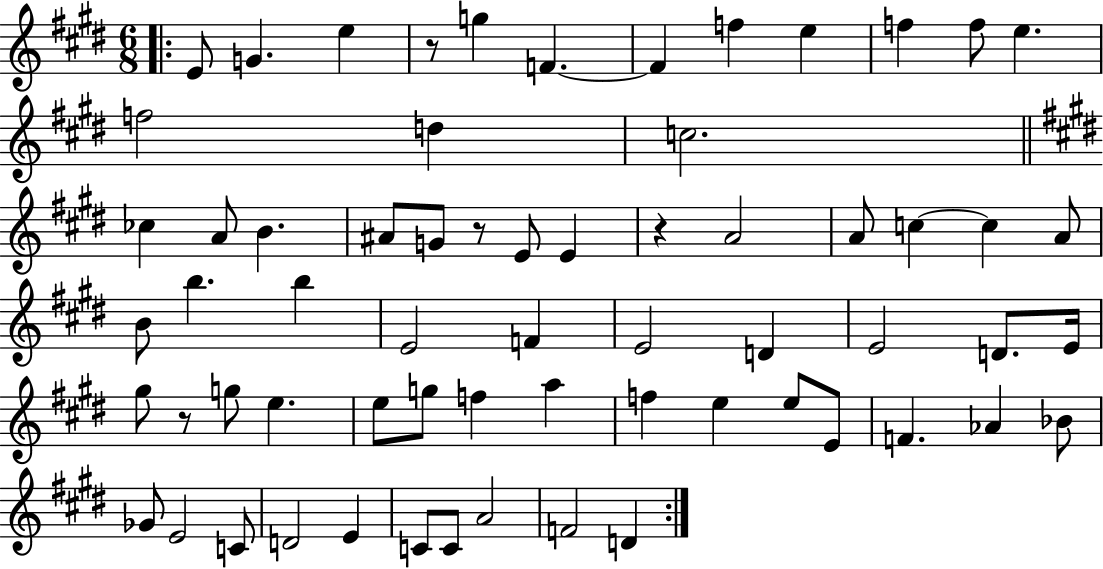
X:1
T:
M:6/8
L:1/8
K:E
|: E =G3 e2 | z =g2 =F3- | =F2 =f2 e2 | =f2 =f e3 |
=f4 =d2 | =c6 ||
K:E
_c2 A B3 | ^A =G z E E2 | z2 A4 | A =c2- =c2 A |
B b3 b2 | E4 =F2 | E4 =D2 | E4 =D3/2 E/2 |
g z =g e3 | e =g =f2 a2 | =f2 e2 e E | =F3 _A2 _B |
_G E4 =C | =D4 E2 | =C =C A4 | =F4 =D2 :|